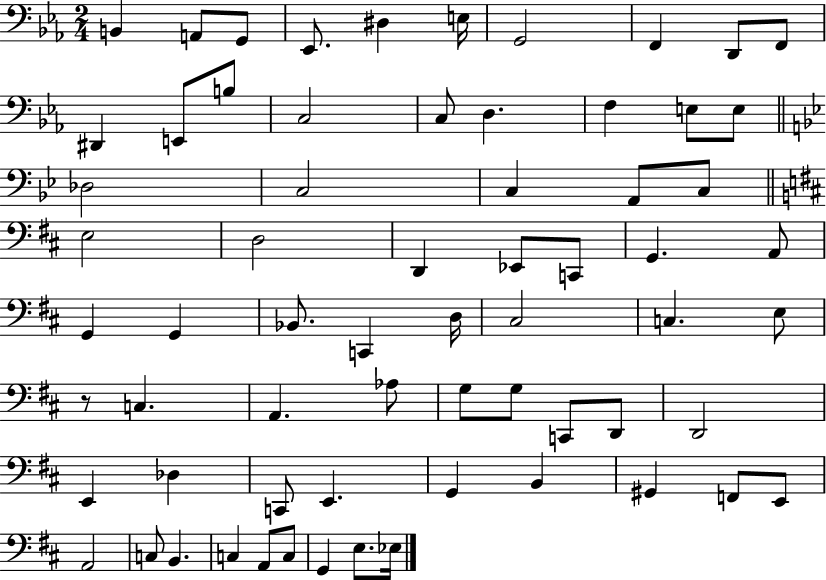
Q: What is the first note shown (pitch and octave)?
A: B2